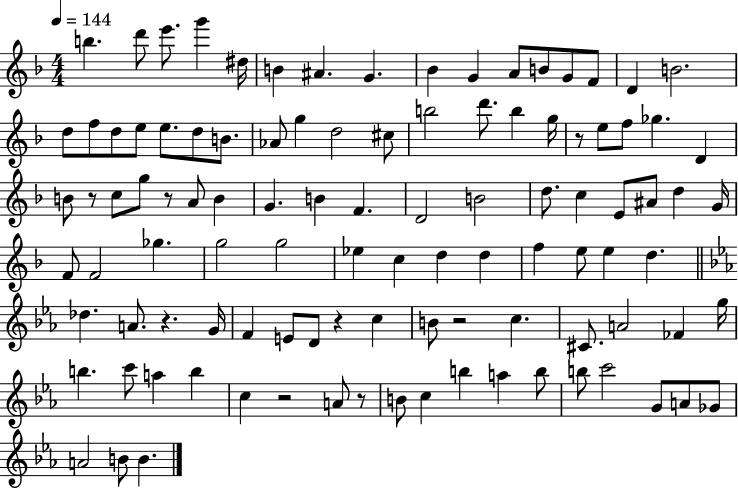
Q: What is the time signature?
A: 4/4